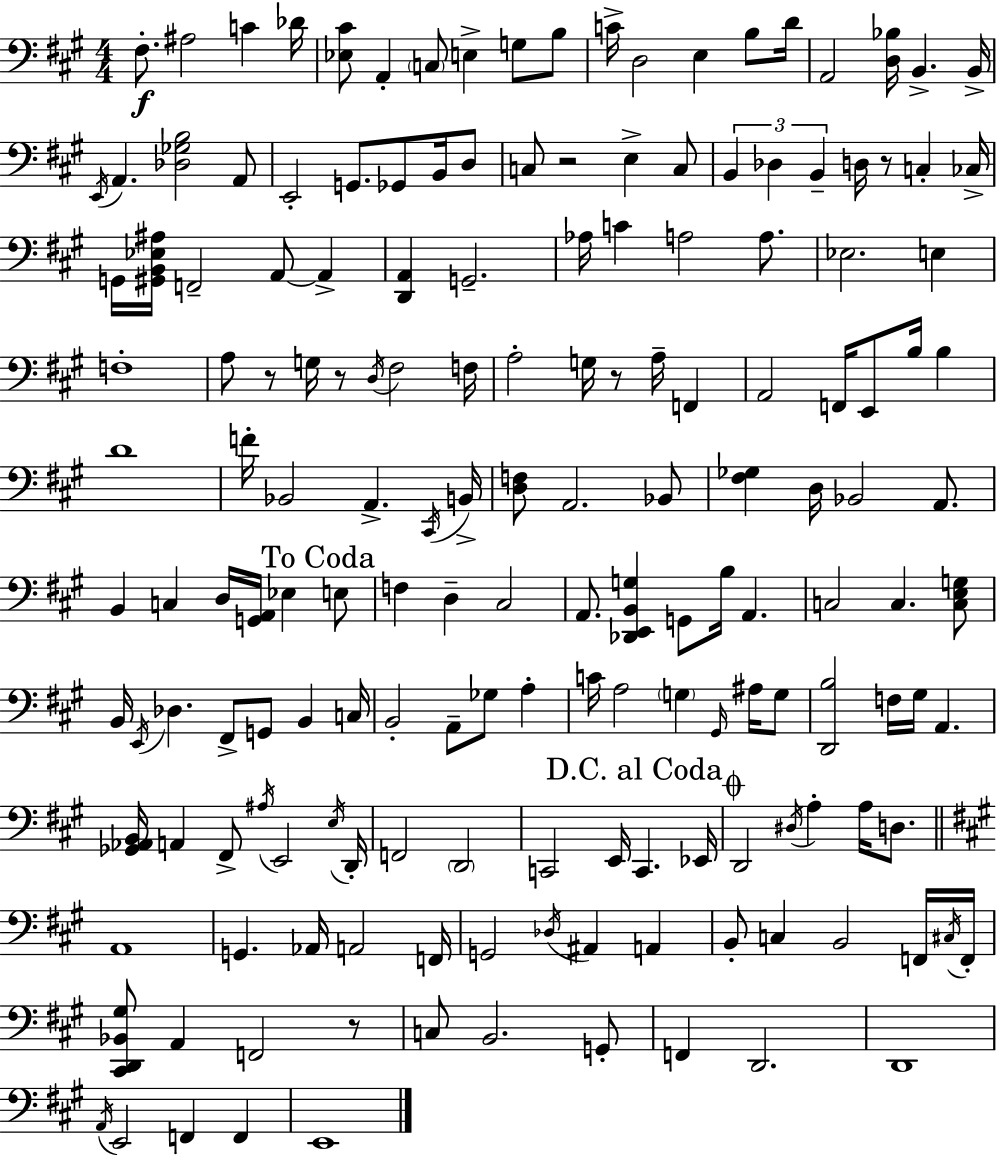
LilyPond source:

{
  \clef bass
  \numericTimeSignature
  \time 4/4
  \key a \major
  fis8.-.\f ais2 c'4 des'16 | <ees cis'>8 a,4-. \parenthesize c8 e4-> g8 b8 | c'16-> d2 e4 b8 d'16 | a,2 <d bes>16 b,4.-> b,16-> | \break \acciaccatura { e,16 } a,4. <des ges b>2 a,8 | e,2-. g,8. ges,8 b,16 d8 | c8 r2 e4-> c8 | \tuplet 3/2 { b,4 des4 b,4-- } d16 r8 c4-. ces16-> | \break g,16 <gis, b, ees ais>16 f,2-- a,8~ a,4-> | <d, a,>4 g,2.-- | aes16 c'4 a2 a8. | ees2. e4 | \break f1-. | a8 r8 g16 r8 \acciaccatura { d16 } fis2 f16 | a2-. g16 r8 a16-- f,4 | a,2 f,16 e,8 b16 b4 | \break d'1 | f'16-. bes,2 a,4.-> \acciaccatura { cis,16 } b,16-> | <d f>8 a,2. bes,8 | <fis ges>4 d16 bes,2 a,8. | \break b,4 c4 d16 <g, a,>16 ees4 e8 | \once \override Score.RehearsalMark.break-visibility = #begin-of-line-invisible \once \override Score.RehearsalMark.self-alignment-X = #RIGHT \mark "To Coda" f4 d4-- cis2 | a,8. <des, e, b, g>4 g,8 b16 a,4. | c2 c4. <c e g>8 | \break b,16 \acciaccatura { e,16 } des4. fis,8-> g,8 b,4 c16 | b,2-. a,8-- ges8 a4-. | c'16 a2 \parenthesize g4 \grace { gis,16 } ais16 g8 | <d, b>2 f16 gis16 a,4. | \break <ges, aes, b,>16 a,4 fis,8-> \acciaccatura { ais16 } e,2 \acciaccatura { e16 } d,16-. | f,2 \parenthesize d,2 | c,2 e,16 c,4. ees,16 | \once \override Score.RehearsalMark.break-visibility = #begin-of-line-invisible \once \override Score.RehearsalMark.self-alignment-X = #RIGHT \mark "D.C. al Coda" <>^\markup { \musicglyph "scripts.coda" } d,2 \acciaccatura { dis16 } a4-. a16 d8. | \break \bar "||" \break \key a \major a,1 | g,4. aes,16 a,2 f,16 | g,2 \acciaccatura { des16 } ais,4 a,4 | b,8-. c4 b,2 f,16 \acciaccatura { cis16 } f,16-. | \break <cis, d, bes, gis>8 a,4 f,2 r8 | c8 b,2. g,8-. | f,4 d,2. | d,1 | \break \acciaccatura { a,16 } e,2 f,4 f,4 | e,1 | \bar "|."
}